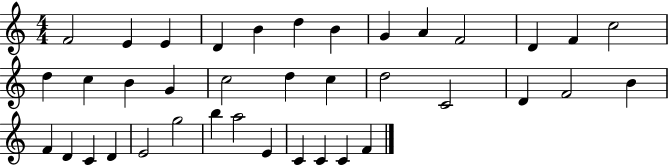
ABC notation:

X:1
T:
M:4/4
L:1/8
K:C
F4 E2 E2 | D2 B2 d2 B2 | G2 A2 F4 | D2 F2 c4 |
d2 c2 B2 G2 | c4 d2 c2 | d4 C4 | D2 F4 B2 |
F2 D2 C2 D2 | E4 g4 | b2 a4 E2 | C2 C2 C2 F2 |]